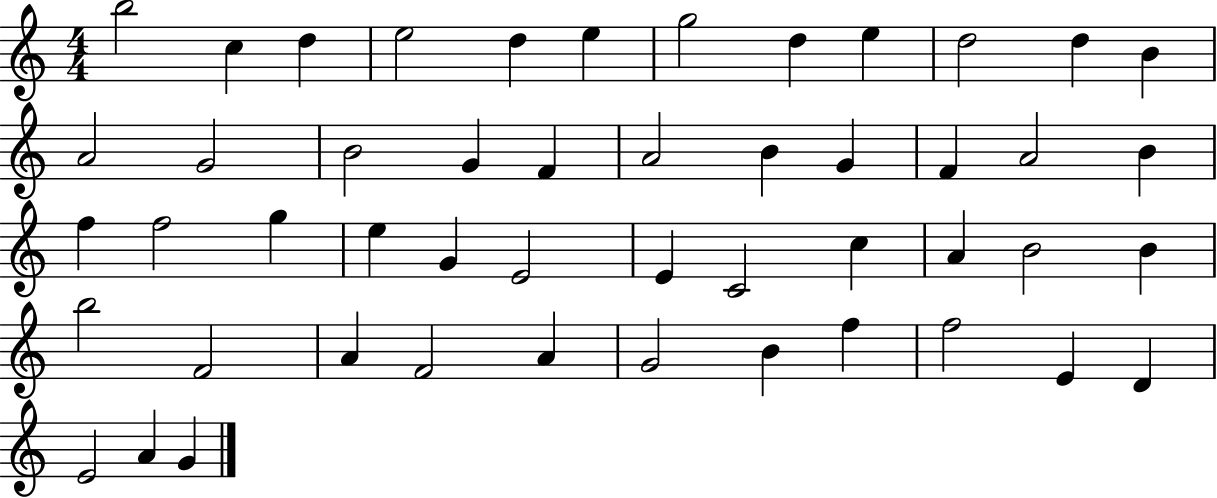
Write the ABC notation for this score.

X:1
T:
M:4/4
L:1/8
K:C
b4 c2 d2 | e4 d2 e2 | g4 d2 e2 | d4 d2 B2 |
A4 G4 | B4 G2 F2 | A4 B2 G2 | F2 A4 B2 |
f2 f4 g2 | e2 G2 E4 | E2 C4 c2 | A2 B4 B2 |
b4 F4 | A2 F4 A2 | G4 B2 f2 | f4 E2 D2 |
E4 A2 G2 |]